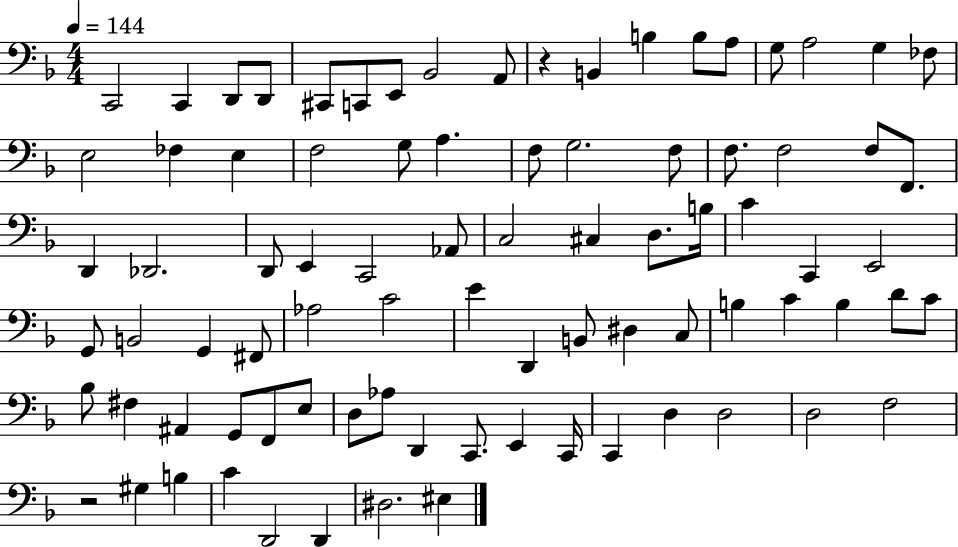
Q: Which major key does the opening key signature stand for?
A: F major